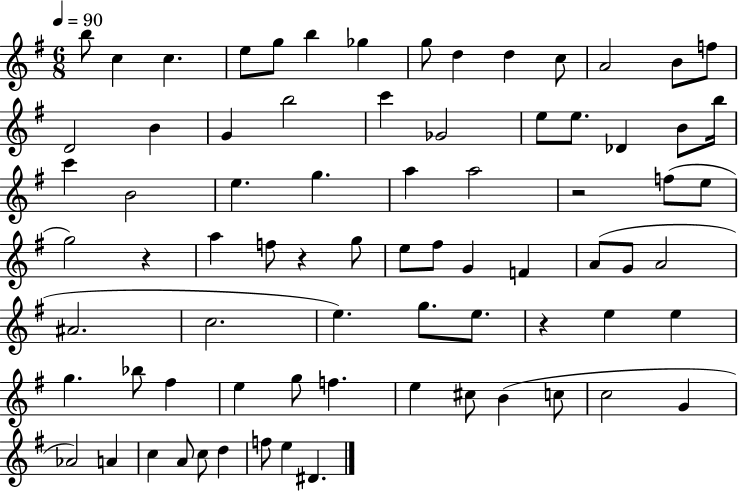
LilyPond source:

{
  \clef treble
  \numericTimeSignature
  \time 6/8
  \key g \major
  \tempo 4 = 90
  b''8 c''4 c''4. | e''8 g''8 b''4 ges''4 | g''8 d''4 d''4 c''8 | a'2 b'8 f''8 | \break d'2 b'4 | g'4 b''2 | c'''4 ges'2 | e''8 e''8. des'4 b'8 b''16 | \break c'''4 b'2 | e''4. g''4. | a''4 a''2 | r2 f''8( e''8 | \break g''2) r4 | a''4 f''8 r4 g''8 | e''8 fis''8 g'4 f'4 | a'8( g'8 a'2 | \break ais'2. | c''2. | e''4.) g''8. e''8. | r4 e''4 e''4 | \break g''4. bes''8 fis''4 | e''4 g''8 f''4. | e''4 cis''8 b'4( c''8 | c''2 g'4 | \break aes'2) a'4 | c''4 a'8 c''8 d''4 | f''8 e''4 dis'4. | \bar "|."
}